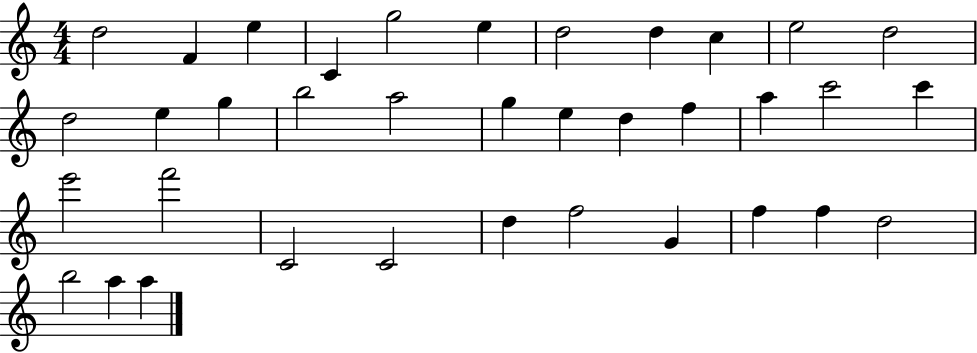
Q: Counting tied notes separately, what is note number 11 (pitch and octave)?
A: D5